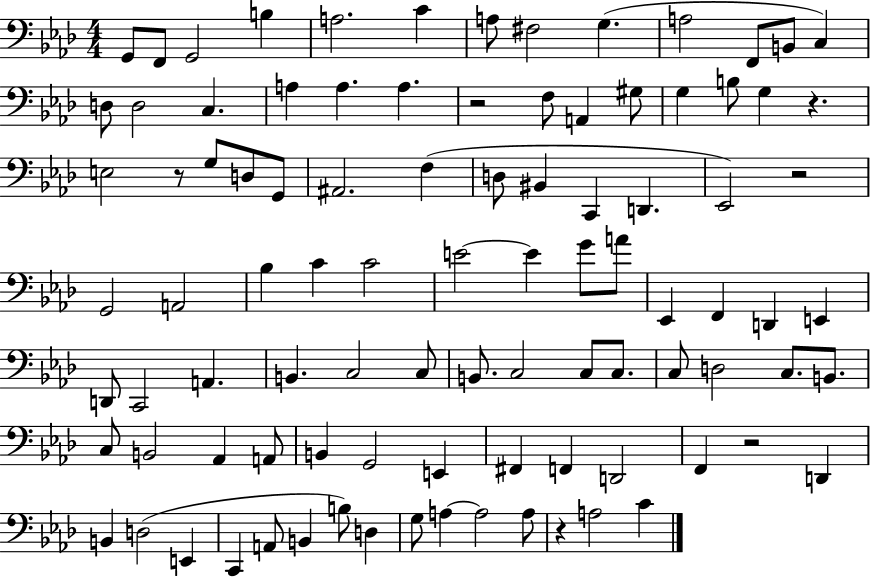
{
  \clef bass
  \numericTimeSignature
  \time 4/4
  \key aes \major
  g,8 f,8 g,2 b4 | a2. c'4 | a8 fis2 g4.( | a2 f,8 b,8 c4) | \break d8 d2 c4. | a4 a4. a4. | r2 f8 a,4 gis8 | g4 b8 g4 r4. | \break e2 r8 g8 d8 g,8 | ais,2. f4( | d8 bis,4 c,4 d,4. | ees,2) r2 | \break g,2 a,2 | bes4 c'4 c'2 | e'2~ e'4 g'8 a'8 | ees,4 f,4 d,4 e,4 | \break d,8 c,2 a,4. | b,4. c2 c8 | b,8. c2 c8 c8. | c8 d2 c8. b,8. | \break c8 b,2 aes,4 a,8 | b,4 g,2 e,4 | fis,4 f,4 d,2 | f,4 r2 d,4 | \break b,4 d2( e,4 | c,4 a,8 b,4 b8) d4 | g8 a4~ a2 a8 | r4 a2 c'4 | \break \bar "|."
}